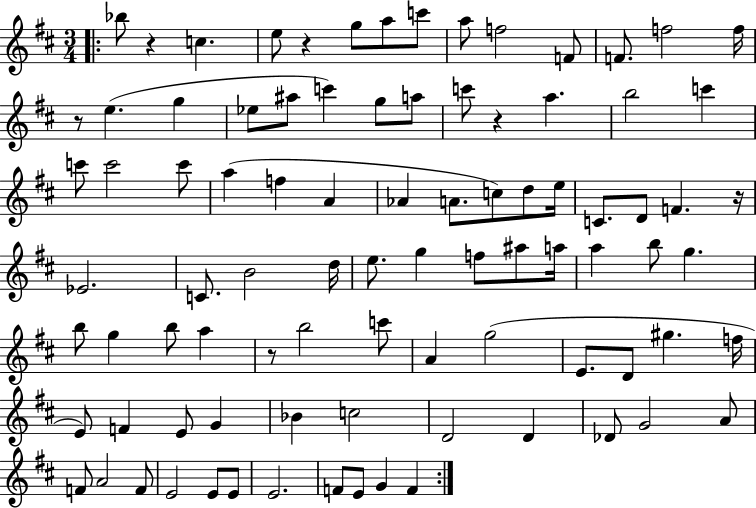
{
  \clef treble
  \numericTimeSignature
  \time 3/4
  \key d \major
  \repeat volta 2 { \bar ".|:" bes''8 r4 c''4. | e''8 r4 g''8 a''8 c'''8 | a''8 f''2 f'8 | f'8. f''2 f''16 | \break r8 e''4.( g''4 | ees''8 ais''8 c'''4) g''8 a''8 | c'''8 r4 a''4. | b''2 c'''4 | \break c'''8 c'''2 c'''8 | a''4( f''4 a'4 | aes'4 a'8. c''8) d''8 e''16 | c'8. d'8 f'4. r16 | \break ees'2. | c'8. b'2 d''16 | e''8. g''4 f''8 ais''8 a''16 | a''4 b''8 g''4. | \break b''8 g''4 b''8 a''4 | r8 b''2 c'''8 | a'4 g''2( | e'8. d'8 gis''4. f''16 | \break e'8) f'4 e'8 g'4 | bes'4 c''2 | d'2 d'4 | des'8 g'2 a'8 | \break f'8 a'2 f'8 | e'2 e'8 e'8 | e'2. | f'8 e'8 g'4 f'4 | \break }
}